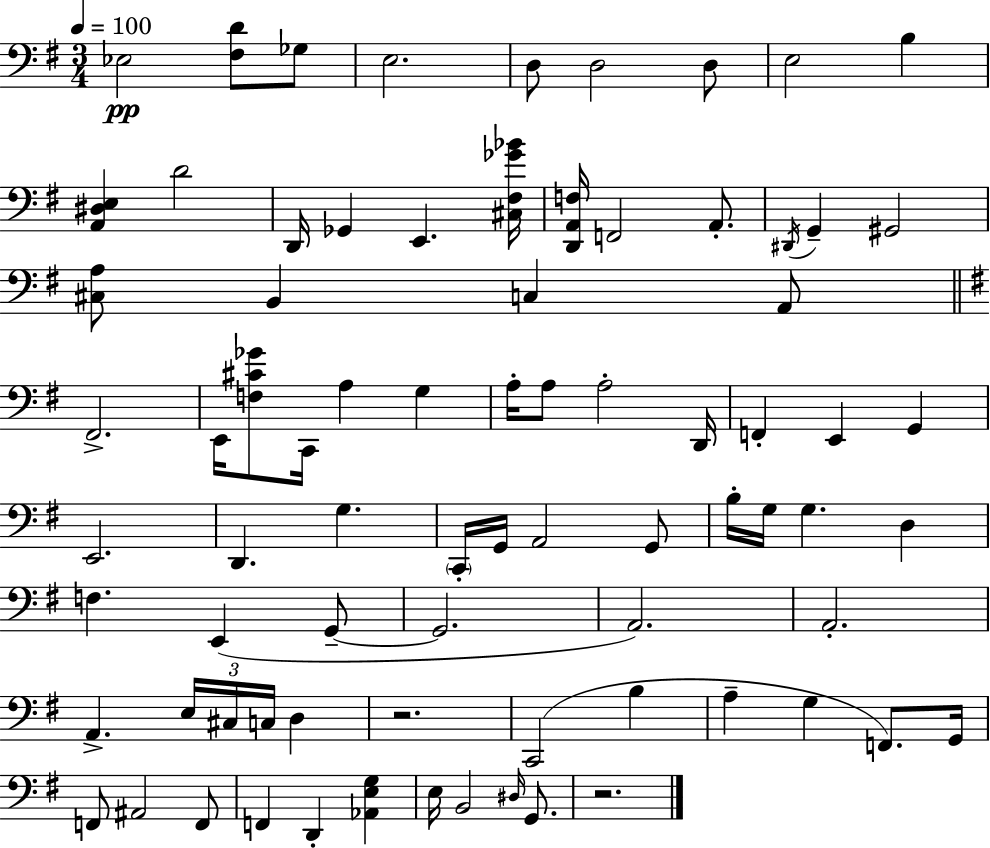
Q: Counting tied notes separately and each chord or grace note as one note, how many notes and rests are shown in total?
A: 78